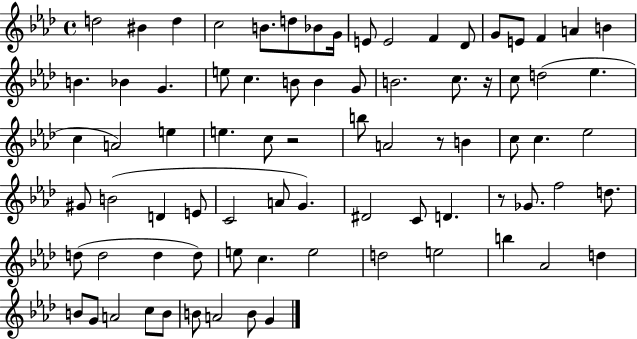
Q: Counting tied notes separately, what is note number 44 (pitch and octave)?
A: D4